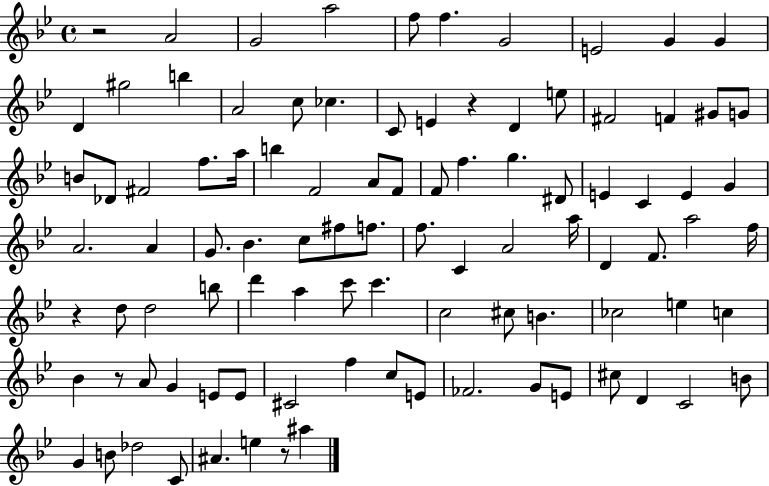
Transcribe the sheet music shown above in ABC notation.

X:1
T:
M:C
L:1/8
K:Bb
z4 A4 | G4 a4 | f f3 G4 | =E4 G2 G2 |
D2 ^g4 =b2 | A4 c _c3 | C =E2 z2 D2 =e | ^F4 =F2 ^G =G |
=B _D ^F4 =f3/2 a/2 | =b2 F4 A F | F f3 g3 ^D | =E2 C2 =E2 G2 |
A6 A2 | G3/2 B3 c ^f =f3/2 | f3/2 C2 A4 a/2 | D2 F3/2 a4 f/2 |
z2 d d4 =b | d'2 a2 c' c'3 | c4 ^c =B3 | _c4 =e2 =c2 |
B2 z A G2 =E =E | ^C4 f2 =c =E | _F6 G =E | ^c D2 =C4 =B |
G2 =B _d4 C | ^A3 =e2 z ^a2 |]